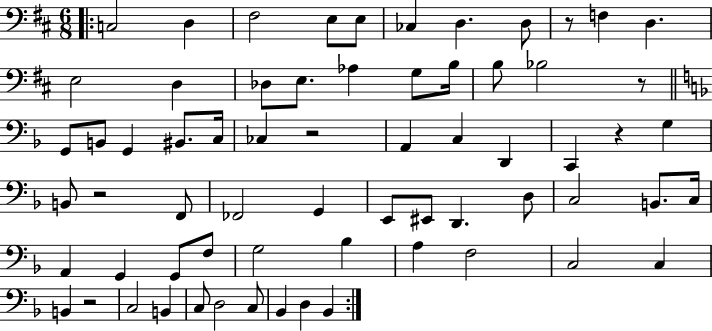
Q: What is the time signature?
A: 6/8